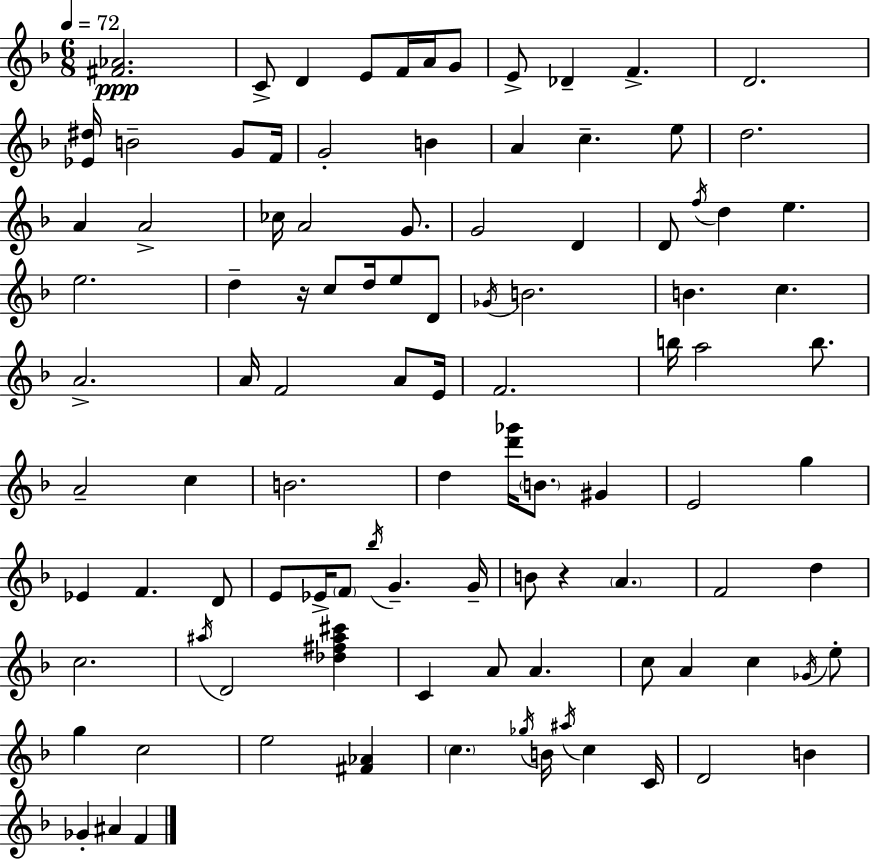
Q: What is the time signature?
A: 6/8